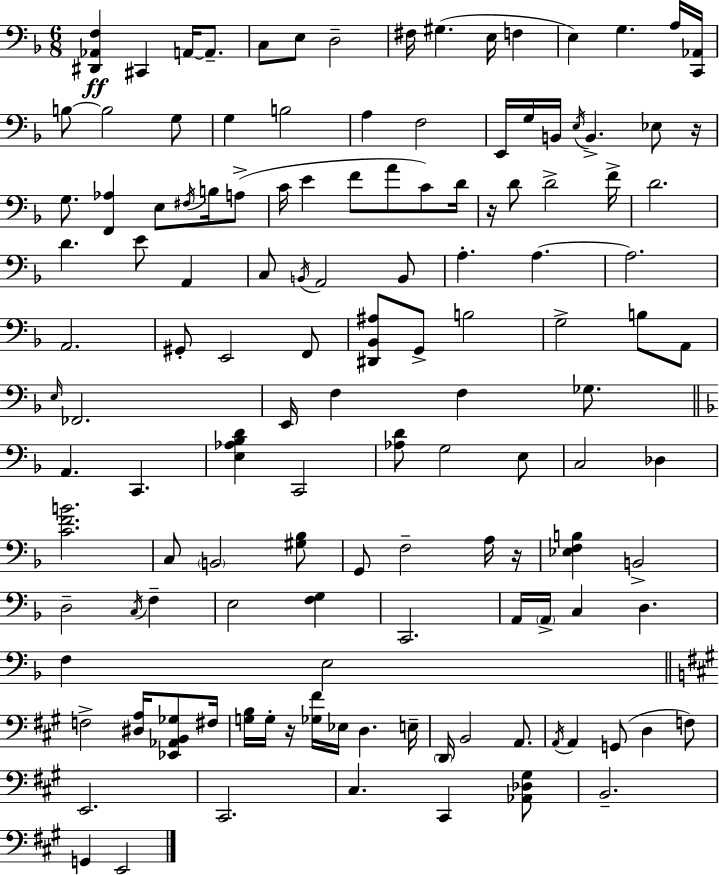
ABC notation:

X:1
T:
M:6/8
L:1/8
K:Dm clef=bass
!ff![^D,,_A,,F,]2 ^C,,2 =A,,/2- !tenuto!=A,,3/2 | C, E, !tenuto!D,4 | ^F,/2 (^G,3 E,/2 =F,2 | E,2) G,3 A,/2 [C,,_A,,]/2 |
=B,- =B,4 G, | G,2 =B,4 | A,2 F,4 | E,,/2 G,/2 =B,,/2 {/E,/2} !accent!=B,,3 _E, z/2 |
G,3/2 [F,,_A,]2 E, {/^F,/2} =B,/2 (!accent!=A, | C/2 E2 F A C) D/2 | z/2 D !accent!D4 !accent!F/2 | D6 |
D3 E A,,2 | C, {/=B,,/2} A,,4 =B,, | .A,3 A,3- | A,6 |
A,,6 | .^G,, E,,4 F,, | [^D,,B,,^A,] !accent!G,, =B,4 | !accent!G,4 =B, A,, |
{E,/2} _F,,6 | E,,/2 F,2 F,2 _G,3/2 ||
K:F clef=bass
A,,3 C,,3 | [E,_A,B,D]2 C,,4 | [_A,D] G,4 E, | C,4 _D,2 |
[CF=B]6 | C, =B,,4 [^G,_B,] | G,, !tenuto!F,4 A,/2 z/2 | [_E,F,=B,]2 !accent!=B,,4 |
!tenuto!D,4 {/C,/2} !tenuto!F,2 | E,4 [F,G,]2 | C,,6 | A,,/2 !accent!A,,/2 C,2 D,3 |
F,2 E,4 ||
K:A clef=bass
!accent!=F,4 [^D,A,]/2 [_E,,_A,,B,,_G,] ^F,/2 | [=G,B,]/2 .=G,/2 z/2 [_G,F]/2 _E,/2 D,3 !tenuto!=E,/2 | D,,/2 B,,4 A,,3/2 | {/A,,/2} A,,2 (=G,, D,2 =F,) |
E,,6 | C,,6 | C,3 C,,2 [_A,,_D,G,] | !tenuto!B,,6 |
=G,,2 E,,4 |]